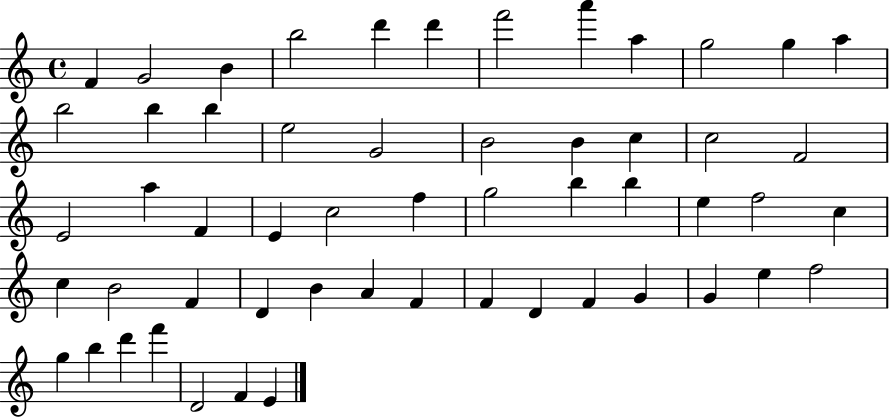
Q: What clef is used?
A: treble